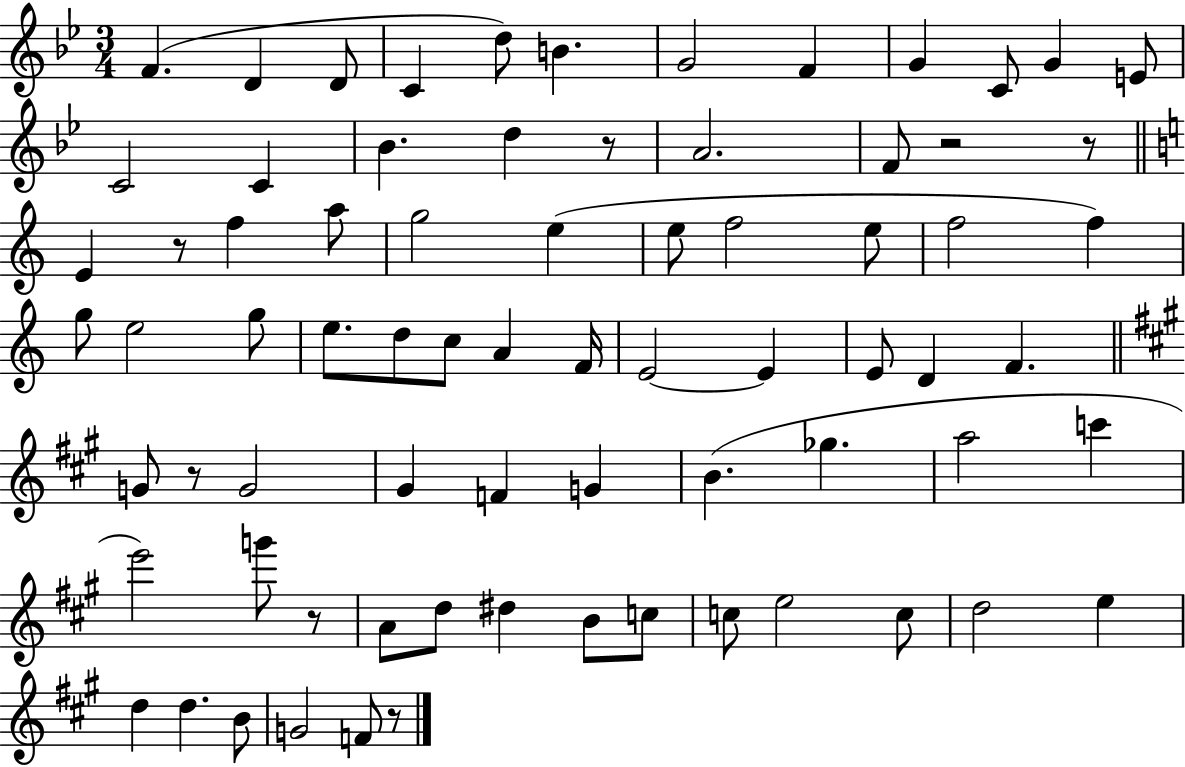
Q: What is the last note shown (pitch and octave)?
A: F4